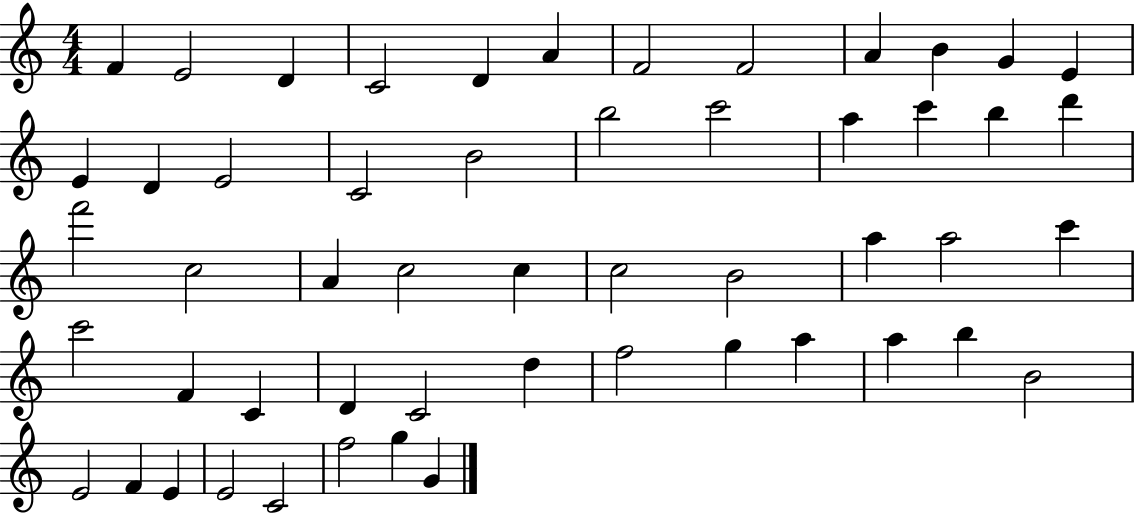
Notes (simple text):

F4/q E4/h D4/q C4/h D4/q A4/q F4/h F4/h A4/q B4/q G4/q E4/q E4/q D4/q E4/h C4/h B4/h B5/h C6/h A5/q C6/q B5/q D6/q F6/h C5/h A4/q C5/h C5/q C5/h B4/h A5/q A5/h C6/q C6/h F4/q C4/q D4/q C4/h D5/q F5/h G5/q A5/q A5/q B5/q B4/h E4/h F4/q E4/q E4/h C4/h F5/h G5/q G4/q